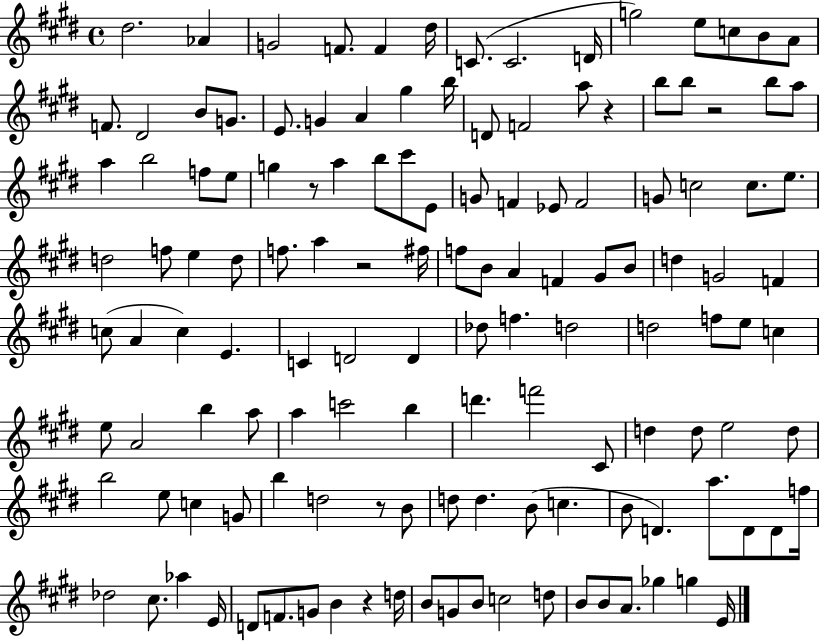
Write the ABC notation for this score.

X:1
T:
M:C
L:1/8
K:E
d6 _A2 | =G4 =F3/2 =F2 d/2 | (=C3/2 =C6 =D/2 | =g4) e =c B A |
=F3/2 D4 B =G3/2 | E3/2 =G2 A2 ^g2 b/2 | =D =F4 a z2 | b b z4 b a |
a2 b4 =f e | =g2 z a2 b c' E | =G =F2 _E =F4 | =G =c4 =c3/2 e3/2 |
=d4 =f e2 =d | =f3/2 a2 z4 ^f/2 | =f B A2 =F2 G B | =d2 =G4 =F2 |
(=c A2 =c2) E3 | =C2 =D4 =D2 | _d =f3 =d4 | =d4 =f e =c2 |
e A4 b2 a | a2 =c'4 b2 | =d'3 =f'4 C | =d2 =d e4 =d |
b4 e =c2 =G | b2 =d4 z B | =d =d3 (B =c3 | B =D3) a3/2 =D =D =f/2 |
_d4 c3/2 _a2 E/2 | =D =F3/2 =G B2 z2 =d/2 | B =G B =c4 =d | B B A3/2 _g2 =g2 E/2 |]